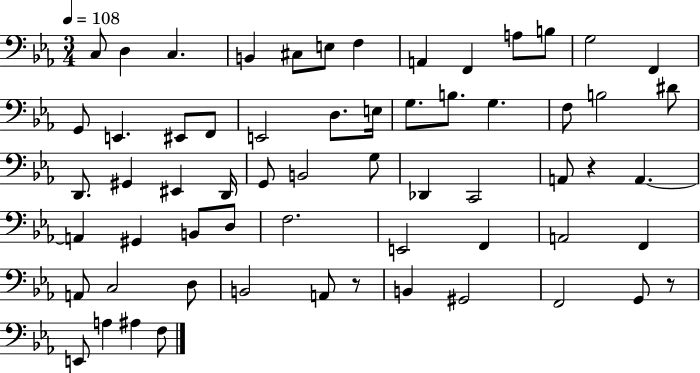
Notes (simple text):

C3/e D3/q C3/q. B2/q C#3/e E3/e F3/q A2/q F2/q A3/e B3/e G3/h F2/q G2/e E2/q. E#2/e F2/e E2/h D3/e. E3/s G3/e. B3/e. G3/q. F3/e B3/h D#4/e D2/e. G#2/q E#2/q D2/s G2/e B2/h G3/e Db2/q C2/h A2/e R/q A2/q. A2/q G#2/q B2/e D3/e F3/h. E2/h F2/q A2/h F2/q A2/e C3/h D3/e B2/h A2/e R/e B2/q G#2/h F2/h G2/e R/e E2/e A3/q A#3/q F3/e